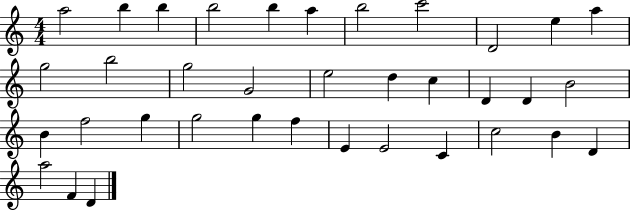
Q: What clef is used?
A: treble